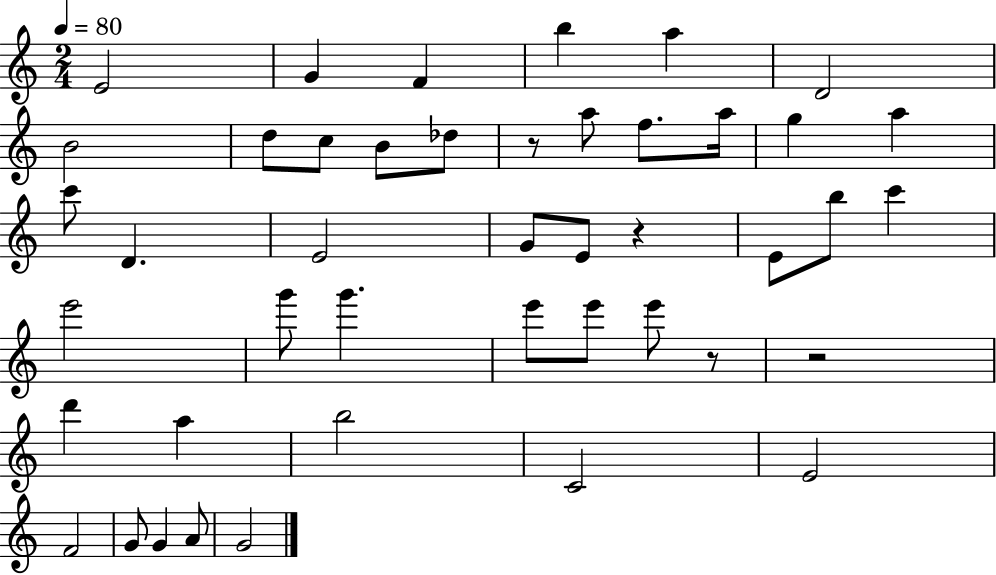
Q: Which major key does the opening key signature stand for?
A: C major